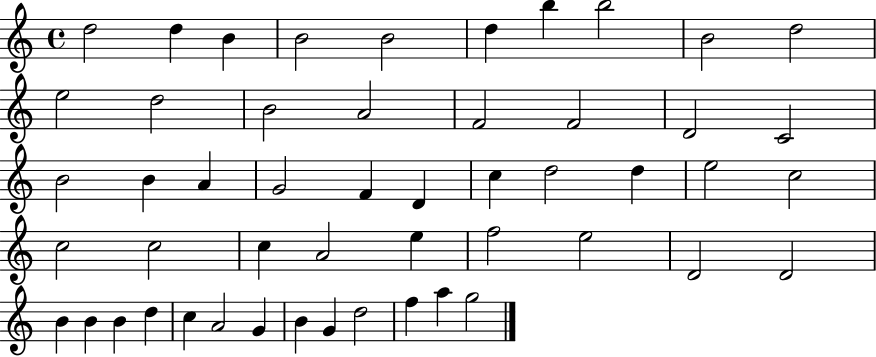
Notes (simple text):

D5/h D5/q B4/q B4/h B4/h D5/q B5/q B5/h B4/h D5/h E5/h D5/h B4/h A4/h F4/h F4/h D4/h C4/h B4/h B4/q A4/q G4/h F4/q D4/q C5/q D5/h D5/q E5/h C5/h C5/h C5/h C5/q A4/h E5/q F5/h E5/h D4/h D4/h B4/q B4/q B4/q D5/q C5/q A4/h G4/q B4/q G4/q D5/h F5/q A5/q G5/h